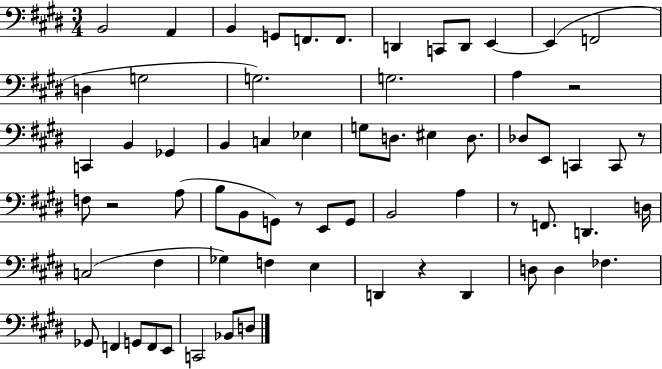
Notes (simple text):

B2/h A2/q B2/q G2/e F2/e. F2/e. D2/q C2/e D2/e E2/q E2/q F2/h D3/q G3/h G3/h. G3/h. A3/q R/h C2/q B2/q Gb2/q B2/q C3/q Eb3/q G3/e D3/e. E#3/q D3/e. Db3/e E2/e C2/q C2/e R/e F3/e R/h A3/e B3/e B2/e G2/e R/e E2/e G2/e B2/h A3/q R/e F2/e. D2/q. D3/s C3/h F#3/q Gb3/q F3/q E3/q D2/q R/q D2/q D3/e D3/q Fb3/q. Gb2/e F2/q G2/e F2/e E2/e C2/h Bb2/e D3/e